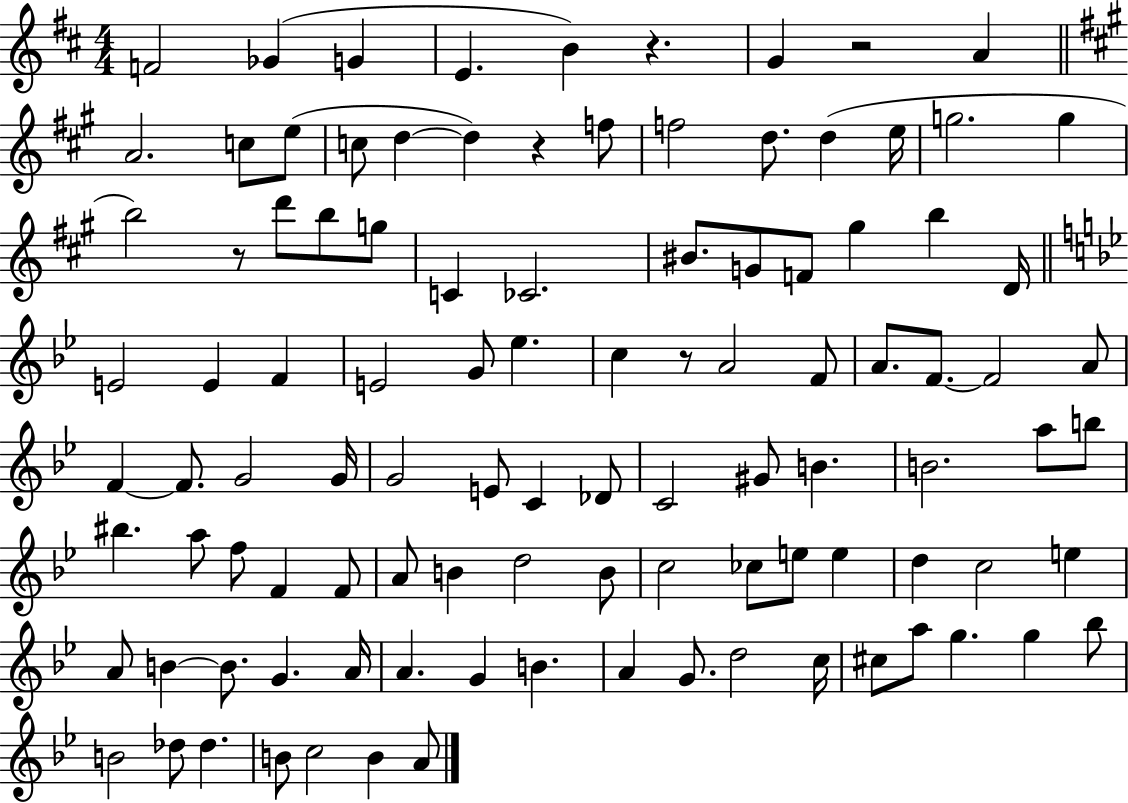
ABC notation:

X:1
T:
M:4/4
L:1/8
K:D
=F4 (_G2 =G2 | E3 B2) z3 | G2 z4 A2 ||
K:A
A6 =c (e | =c d2- d2) z2 =f | =f4 d3/2 (d2 e/2 | =g6 =g2 |
b4) z d' b =g | =C2 _C6 | ^B3/2 =G =F ^g2 =b2 D/2 ||
K:Bb
=E4 =E2 F2 | =E4 G _e3 | c2 z A4 F | A3/2 F3/2- F4 A |
F2- F3/2 G4 G/2 | G4 =E C2 _D | C4 ^G =B3 | =B6 a =b |
^b3 a f F2 F | A =B2 d4 =B | c4 _c =e =e2 | d2 c4 =e2 |
A =B2- =B3/2 G3 A/2 | A3 G2 =B3 | A2 G3/2 d4 c/2 | ^c a g3 g2 b |
=B4 _d _d3 | =B c4 =B2 A |]